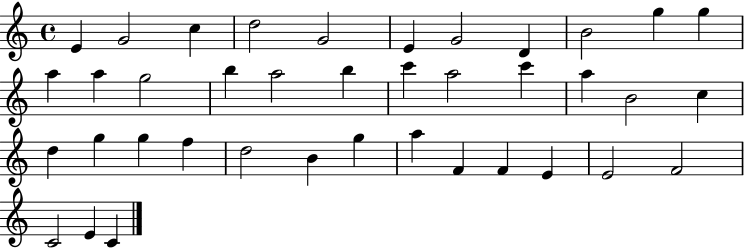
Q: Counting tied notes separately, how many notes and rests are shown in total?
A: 39